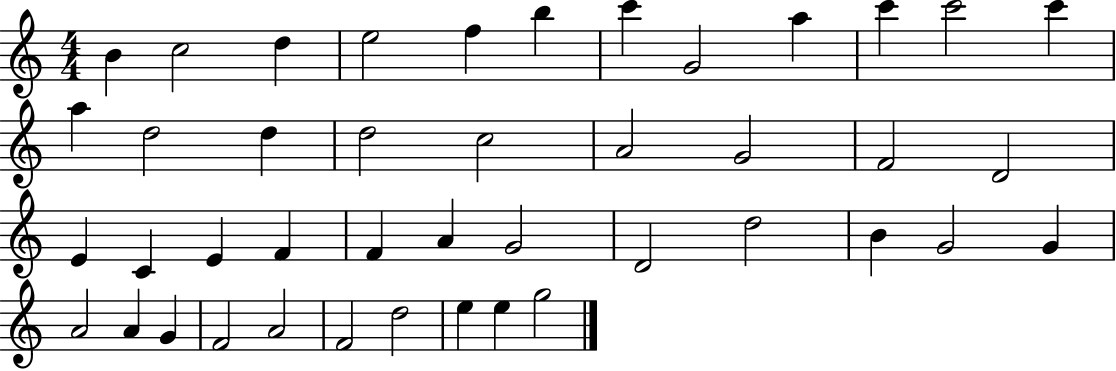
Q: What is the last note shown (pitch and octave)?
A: G5